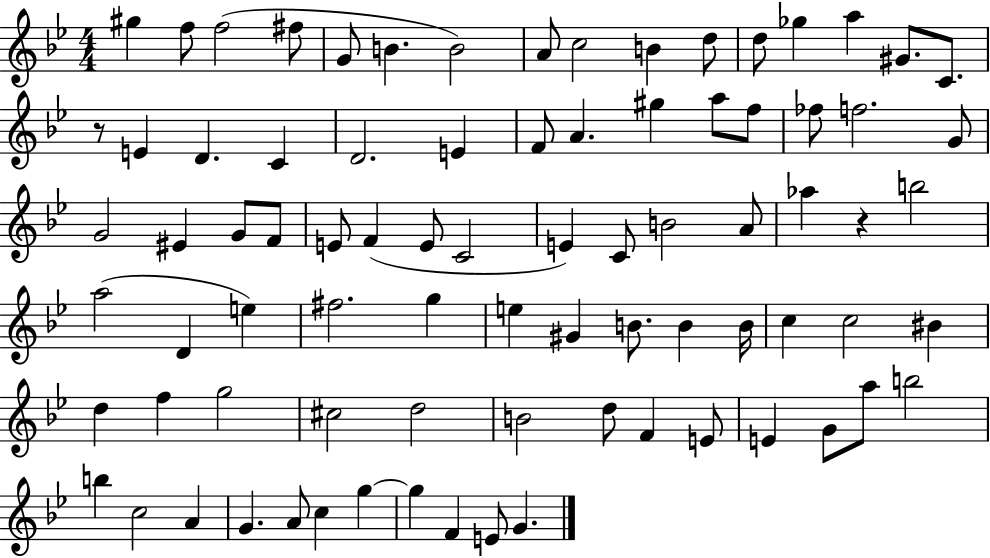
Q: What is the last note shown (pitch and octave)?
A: G4